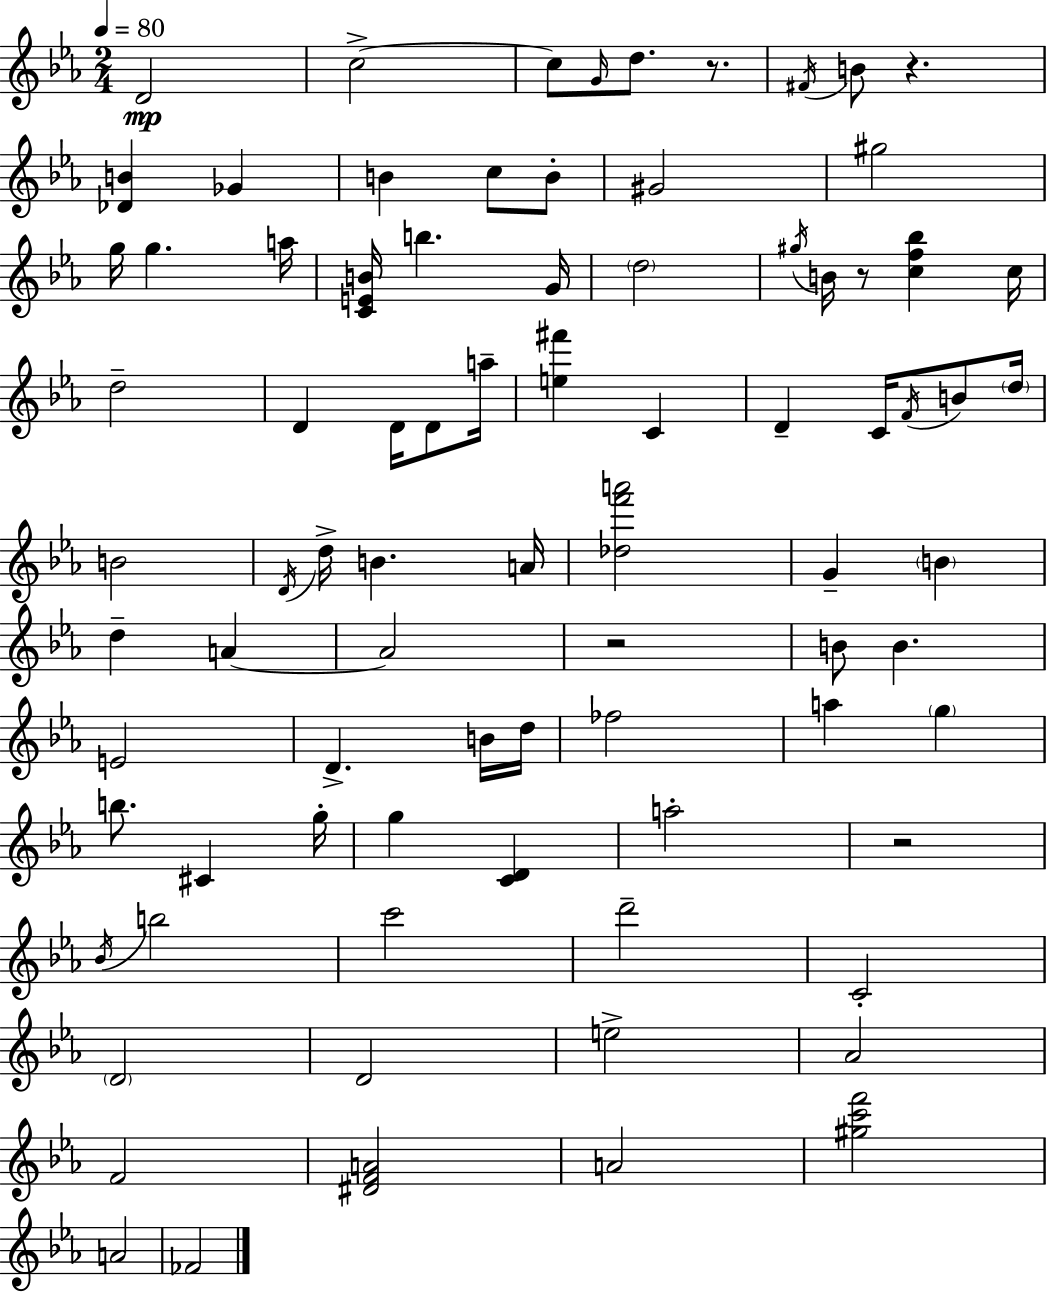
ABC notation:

X:1
T:
M:2/4
L:1/8
Q:1/4=80
K:Cm
!mp!D4 | !accent!c4- | c {G/2} d3/2 z3/2 | {/^F/2} =B z3 |
[_D=B]2 _G2 | =B2 c .=B | ^G4 | ^g4 |
g/2 g3 =a/2 | [C=E=B]/2 =b3 G/2 | d4 | {/^g/2} =B/2 z [cf_b]2 c/2 |
!tenuto!d4 | D2 D/2 D !tenuto!=a/2 | [=e^f']2 C2 | !tenuto!D2 C/2 {/F/2} =B d/2 |
=B4 | {/D/2} !accent!d/2 =B3 =A/2 | [_df'=a']4 | !tenuto!G2 =B2 |
!tenuto!d2 =A2- | =A4 | z4 | =B =B3 |
=E4 | !accent!D3 =B/2 d/2 | _f4 | =a2 g2 |
=b3/2 ^C2 .g/2 | g2 [CD]2 | .=a4 | z4 |
{/B/2} =b4 | c'4 | !tenuto!d'4 | .C4 |
D4 | D4 | !accent!=e4 | A4 |
F4 | [^DF=A]4 | =A4 | [^gc'f']4 |
=A4 | _F4 |]